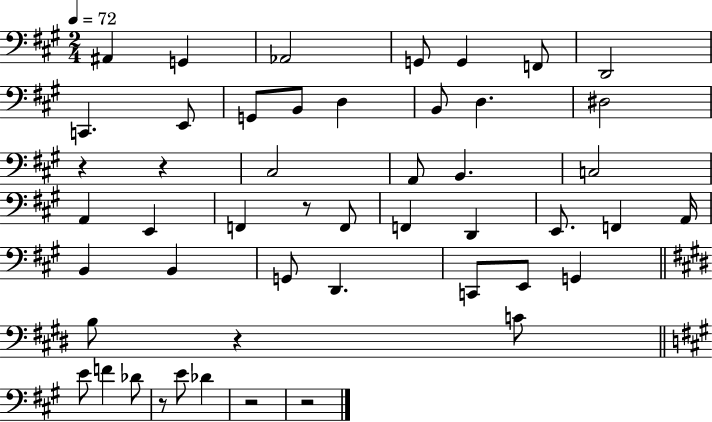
X:1
T:
M:2/4
L:1/8
Q:1/4=72
K:A clef=bass
^A,,2 =G,,2 | _A,,4 | =G,, =G,,2 =F,, | D,,4 |
=C,,3 E,, | =G,, B,, D,2 | B,, D,3 | ^D,4 |
z2 z2 | C,4 | A,, B,,3 | =C,4 |
A,,2 E,,2 | =F,,2 z =F,, | =F,,2 D,,2 | E,,3/2 =F,,2 A,,/2 |
B,,2 B,,2 | =G,, D,,3 | =C,, E,, =G,,2 ||
K:E clef=bass
B, z2 =C ||
K:A clef=bass
E =F2 _D | z E _D2 | z4 | z4 |]